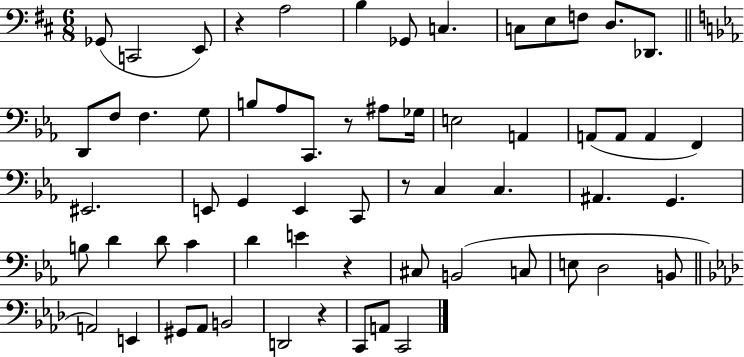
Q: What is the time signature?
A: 6/8